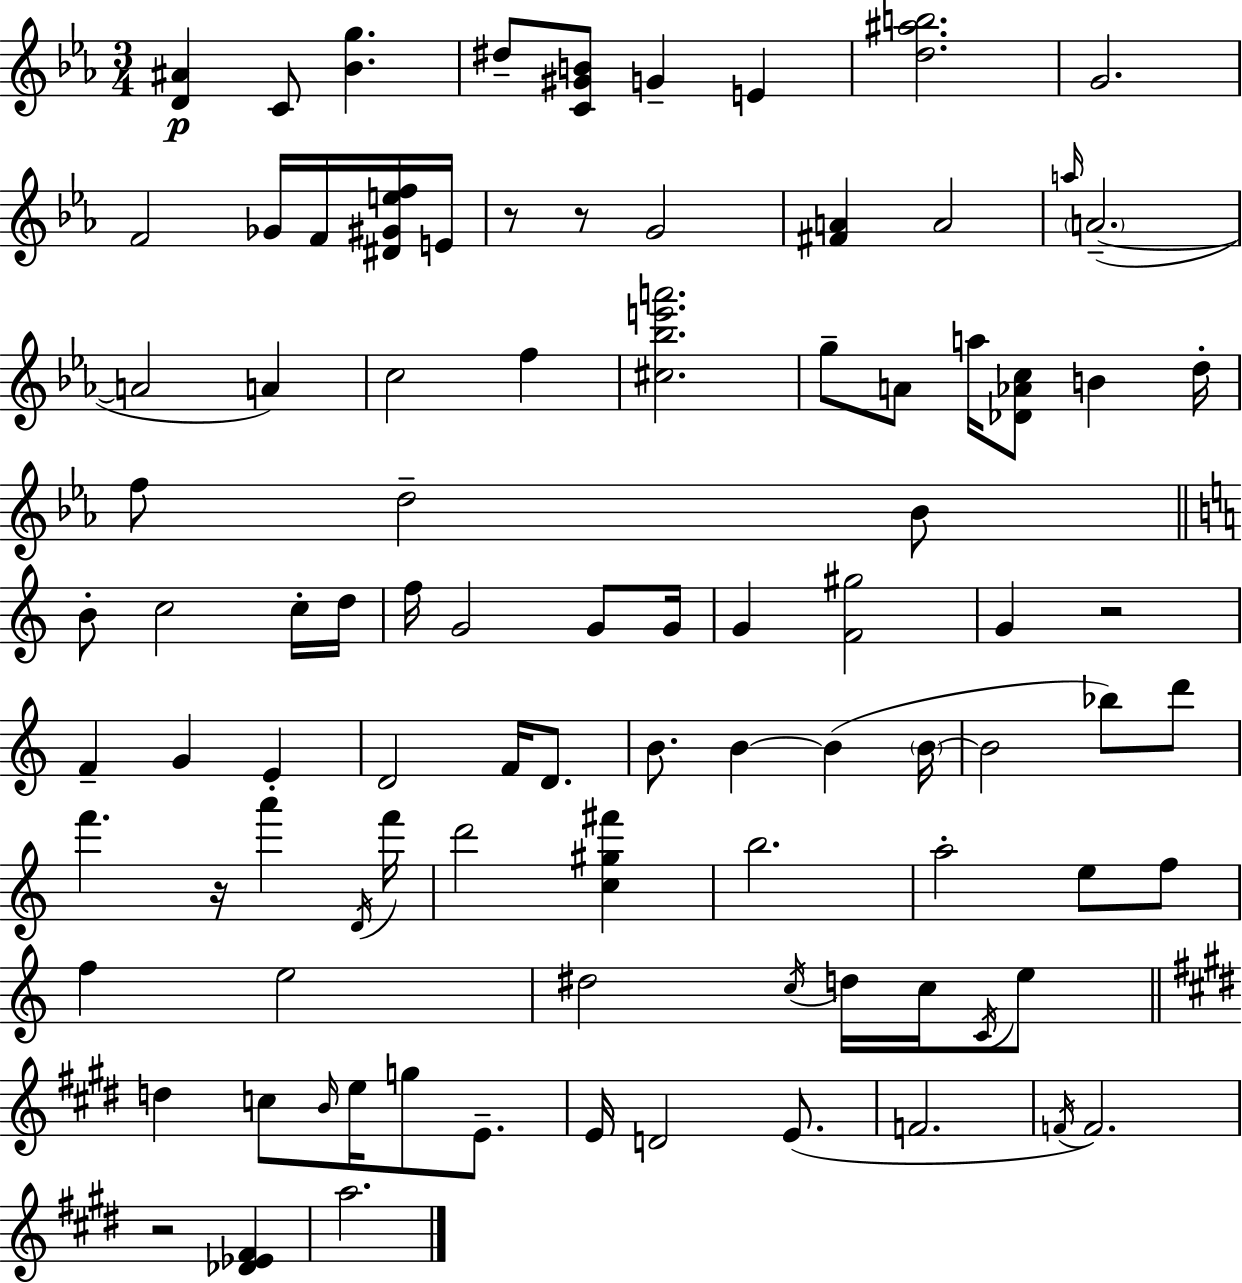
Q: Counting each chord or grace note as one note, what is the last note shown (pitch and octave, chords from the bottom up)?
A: A5